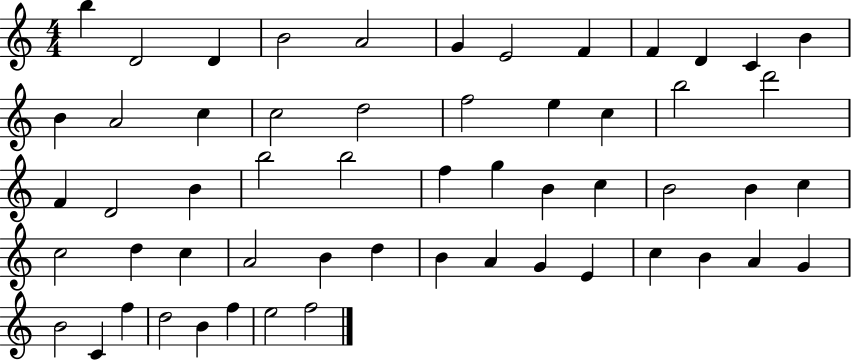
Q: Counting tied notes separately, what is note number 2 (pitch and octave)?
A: D4